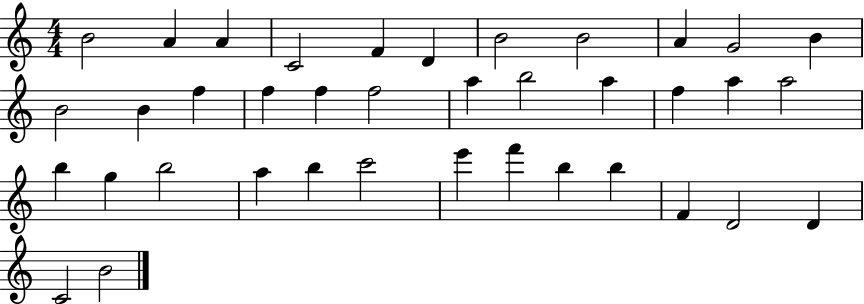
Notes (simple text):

B4/h A4/q A4/q C4/h F4/q D4/q B4/h B4/h A4/q G4/h B4/q B4/h B4/q F5/q F5/q F5/q F5/h A5/q B5/h A5/q F5/q A5/q A5/h B5/q G5/q B5/h A5/q B5/q C6/h E6/q F6/q B5/q B5/q F4/q D4/h D4/q C4/h B4/h